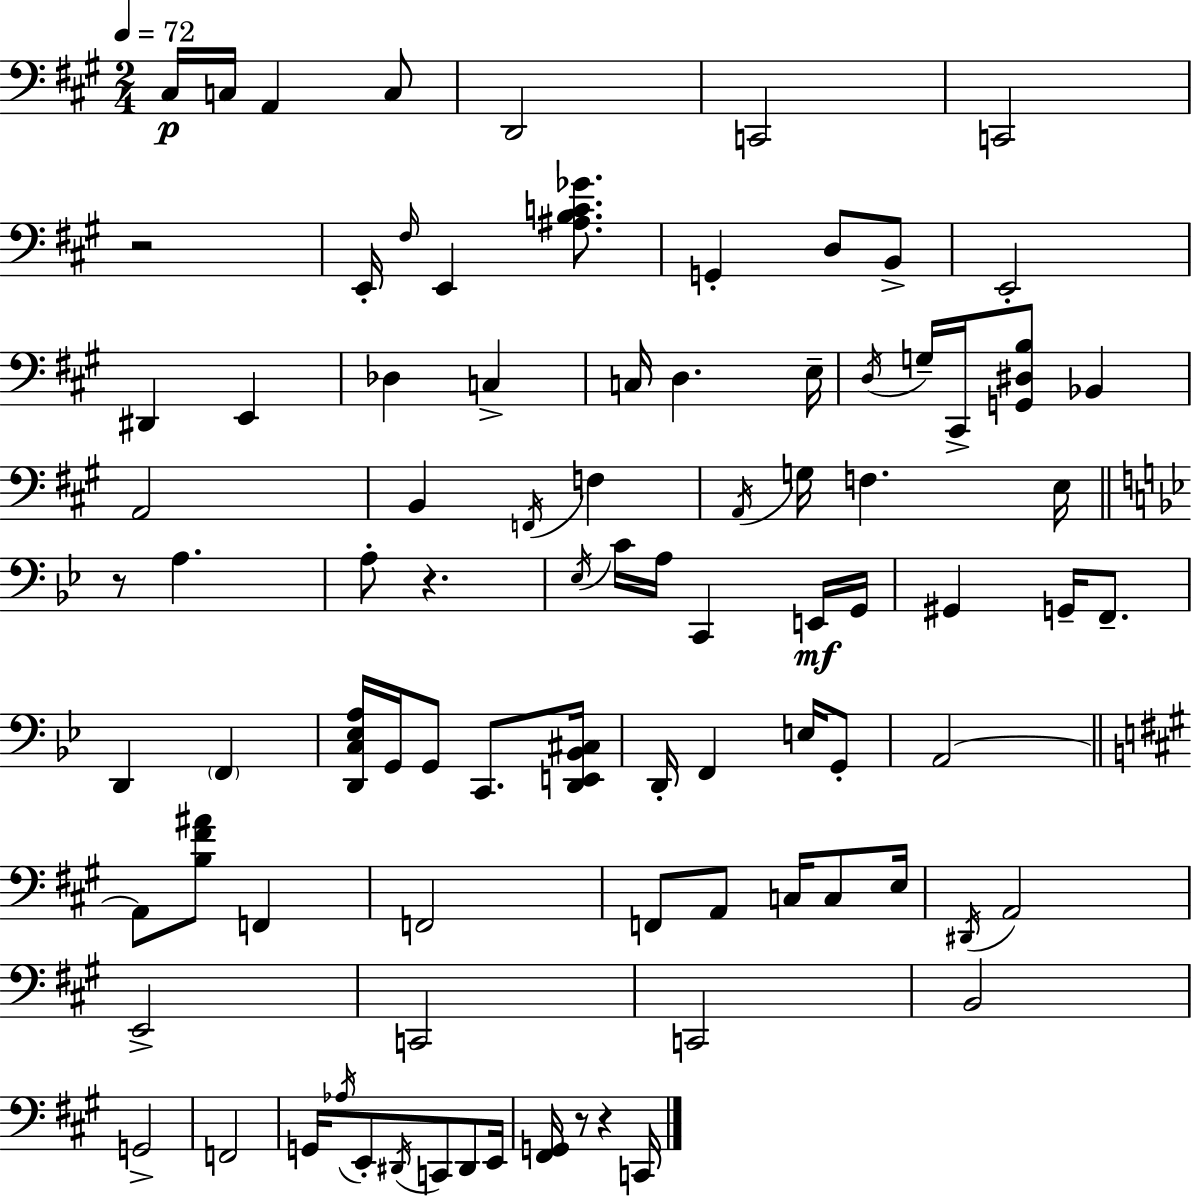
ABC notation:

X:1
T:
M:2/4
L:1/8
Q:1/4=72
K:A clef=bass
!p!C,/2 =C,/2 A,,2 =C, | D,,4 | =C,,4 | =C,,4 |
z4 | .E,,/2 {F,/2} E,,2 [^A,B,=C_G]3/2 | .=G,,2 D, !accent!B,, | .E,,4 |
^D,,2 E,,2 | _D,2 !accent!=C,2 | =C,/2 D,3 !tenuto!E,/2 | {/D,/2} !tenuto!=G,/2 !accent!C,,/2 [=G,,^D,B,] _B,,2 |
A,,4 | B,,2 {/=F,,/2} =F,2 | {/A,,/2} =G,/2 =F,3 E,/2 ||
K:Gm clef=bass
z A,3 | .A, z3 | {/E,/2} C/2 A,/2 C,,2 !mf!=E,,/2 G,,/2 | ^G,,2 !tenuto!=G,,/2 !tenuto!F,,3/2 |
D,,2 F,,2 | [D,,C,E,A,]/2 G,,/2 G,, C,,3/2 [D,,=E,,B,,^C,]/2 | .D,,/2 F,,2 =E,/2 .G,, | A,,4- ||
K:A clef=bass
A,, [B,F^A] =F,,2 | =F,,4 | =F,, A,, =C,/2 =C, E,/2 | {/^D,,/2} A,,4 |
!accent!E,,4 | =C,,4 | =C,,4 | B,,4 |
!accent!=G,,4 | =F,,4 | =G,,/2 {/_A,/2} .E,, {/^D,,/2} =C,, ^D,, E,,/2 | [F,,=G,,]/2 z z2 =C,,/2 |]